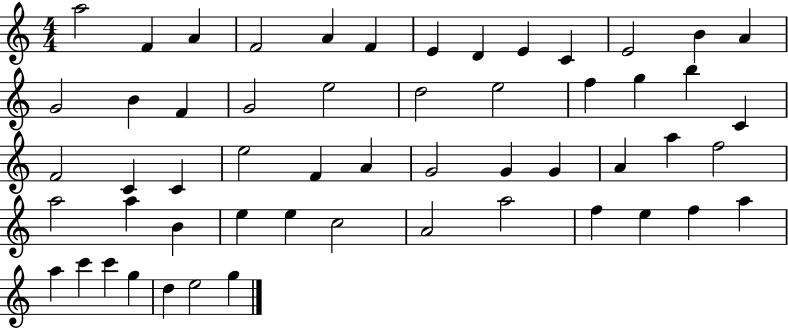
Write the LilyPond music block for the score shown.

{
  \clef treble
  \numericTimeSignature
  \time 4/4
  \key c \major
  a''2 f'4 a'4 | f'2 a'4 f'4 | e'4 d'4 e'4 c'4 | e'2 b'4 a'4 | \break g'2 b'4 f'4 | g'2 e''2 | d''2 e''2 | f''4 g''4 b''4 c'4 | \break f'2 c'4 c'4 | e''2 f'4 a'4 | g'2 g'4 g'4 | a'4 a''4 f''2 | \break a''2 a''4 b'4 | e''4 e''4 c''2 | a'2 a''2 | f''4 e''4 f''4 a''4 | \break a''4 c'''4 c'''4 g''4 | d''4 e''2 g''4 | \bar "|."
}